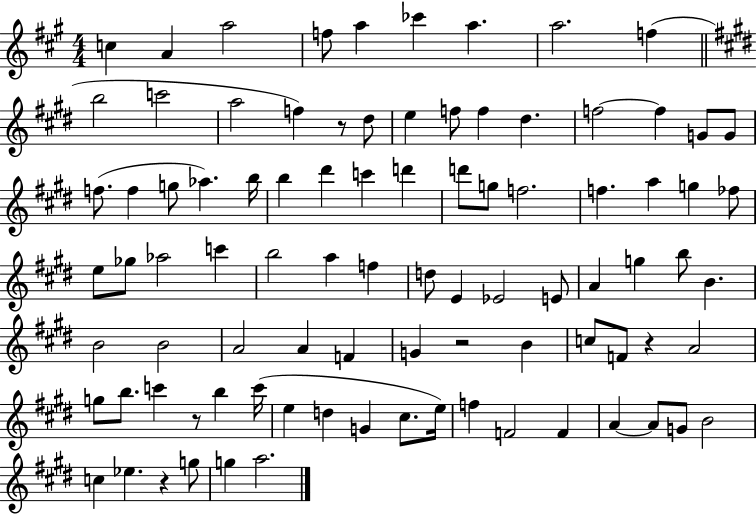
{
  \clef treble
  \numericTimeSignature
  \time 4/4
  \key a \major
  c''4 a'4 a''2 | f''8 a''4 ces'''4 a''4. | a''2. f''4( | \bar "||" \break \key e \major b''2 c'''2 | a''2 f''4) r8 dis''8 | e''4 f''8 f''4 dis''4. | f''2~ f''4 g'8 g'8 | \break f''8.( f''4 g''8 aes''4.) b''16 | b''4 dis'''4 c'''4 d'''4 | d'''8 g''8 f''2. | f''4. a''4 g''4 fes''8 | \break e''8 ges''8 aes''2 c'''4 | b''2 a''4 f''4 | d''8 e'4 ees'2 e'8 | a'4 g''4 b''8 b'4. | \break b'2 b'2 | a'2 a'4 f'4 | g'4 r2 b'4 | c''8 f'8 r4 a'2 | \break g''8 b''8. c'''4 r8 b''4 c'''16( | e''4 d''4 g'4 cis''8. e''16) | f''4 f'2 f'4 | a'4~ a'8 g'8 b'2 | \break c''4 ees''4. r4 g''8 | g''4 a''2. | \bar "|."
}